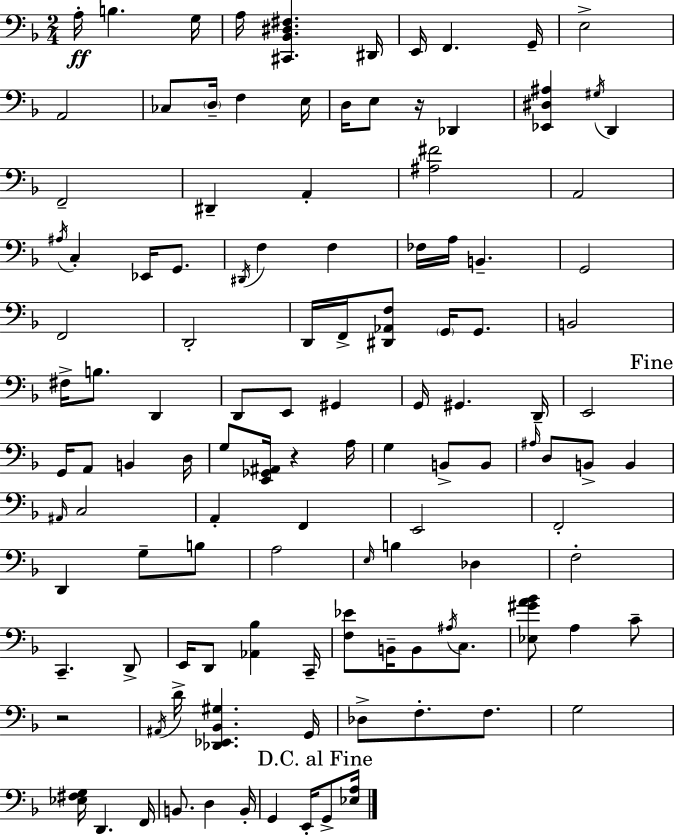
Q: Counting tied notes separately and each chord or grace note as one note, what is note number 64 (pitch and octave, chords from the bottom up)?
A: B2